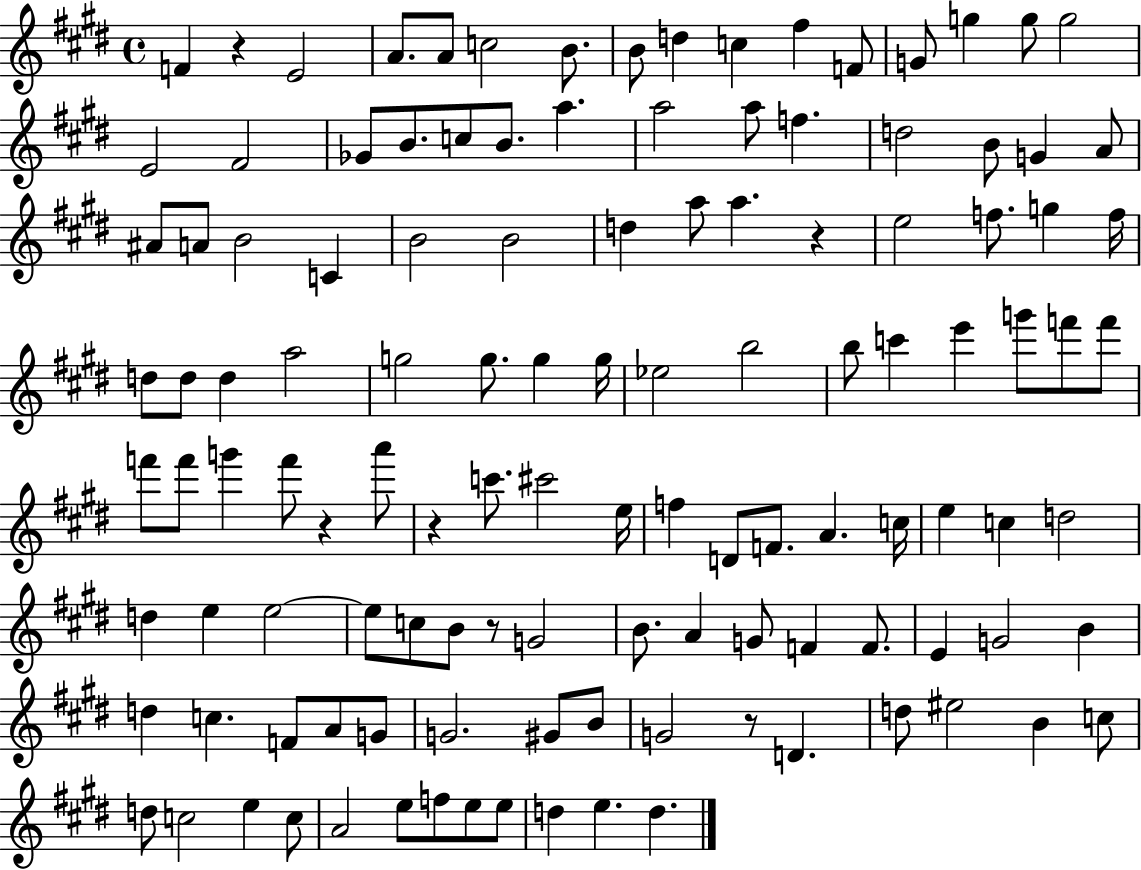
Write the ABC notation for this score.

X:1
T:
M:C
L:1/8
K:E
=F2 z2 E4 | A3/2 A =c4 B3/2 | B =d2 =c2 f2 =F | =G =g2 =g =g4 |
E4 F4 | _G B3/2 =c B3/2 a3 | a4 a =f3 | =d4 B =G2 A |
^A =A B4 =C2 | B4 B4 | =d2 a a3 z2 | e4 =f3/2 =g2 =f/2 |
=d =d =d2 a4 | =g4 =g3/2 =g2 =g/2 | _e4 b4 | b =c'2 e'2 =g' =f' =f' |
=f' =f' =g'2 =f' z2 a' | z2 =c'3/2 ^c'4 e/2 | =f2 =D =F3/2 A3 =c/2 | e2 =c2 =d4 |
=d2 e2 e4- | e =c B z =G4 | B3/2 A2 =G =F2 =F3/2 | E2 =G4 B2 |
=d2 =c3 =F A =G | =G6 ^G B | =G4 z =D3 | =d ^e4 B2 =c |
=d =c4 e2 =c | A4 e =f e e | =d2 e3 =d3 |]